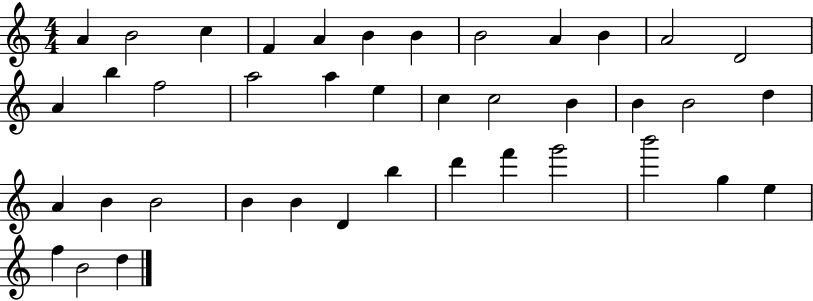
{
  \clef treble
  \numericTimeSignature
  \time 4/4
  \key c \major
  a'4 b'2 c''4 | f'4 a'4 b'4 b'4 | b'2 a'4 b'4 | a'2 d'2 | \break a'4 b''4 f''2 | a''2 a''4 e''4 | c''4 c''2 b'4 | b'4 b'2 d''4 | \break a'4 b'4 b'2 | b'4 b'4 d'4 b''4 | d'''4 f'''4 g'''2 | b'''2 g''4 e''4 | \break f''4 b'2 d''4 | \bar "|."
}